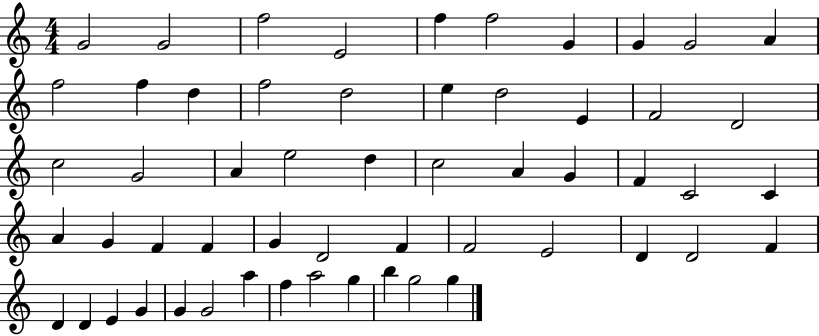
G4/h G4/h F5/h E4/h F5/q F5/h G4/q G4/q G4/h A4/q F5/h F5/q D5/q F5/h D5/h E5/q D5/h E4/q F4/h D4/h C5/h G4/h A4/q E5/h D5/q C5/h A4/q G4/q F4/q C4/h C4/q A4/q G4/q F4/q F4/q G4/q D4/h F4/q F4/h E4/h D4/q D4/h F4/q D4/q D4/q E4/q G4/q G4/q G4/h A5/q F5/q A5/h G5/q B5/q G5/h G5/q